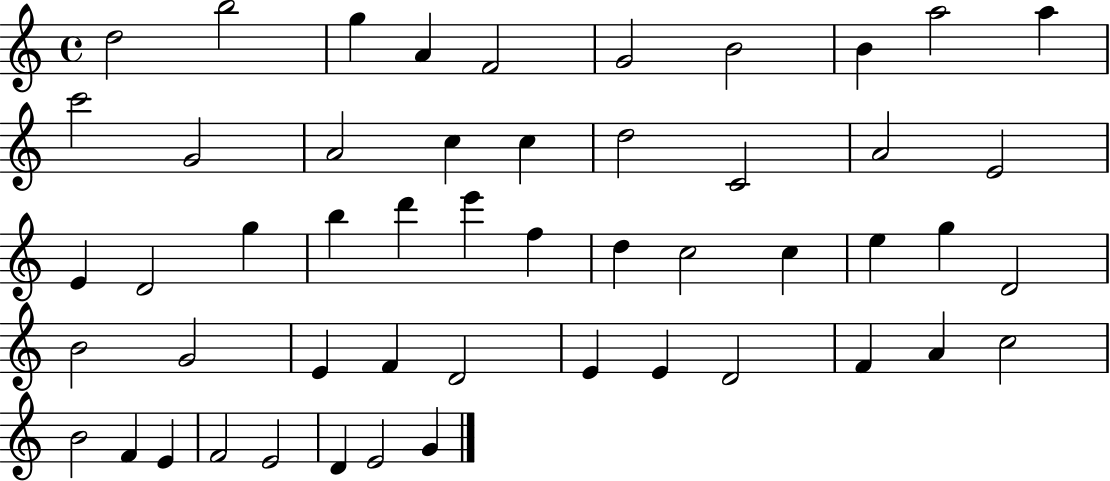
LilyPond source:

{
  \clef treble
  \time 4/4
  \defaultTimeSignature
  \key c \major
  d''2 b''2 | g''4 a'4 f'2 | g'2 b'2 | b'4 a''2 a''4 | \break c'''2 g'2 | a'2 c''4 c''4 | d''2 c'2 | a'2 e'2 | \break e'4 d'2 g''4 | b''4 d'''4 e'''4 f''4 | d''4 c''2 c''4 | e''4 g''4 d'2 | \break b'2 g'2 | e'4 f'4 d'2 | e'4 e'4 d'2 | f'4 a'4 c''2 | \break b'2 f'4 e'4 | f'2 e'2 | d'4 e'2 g'4 | \bar "|."
}